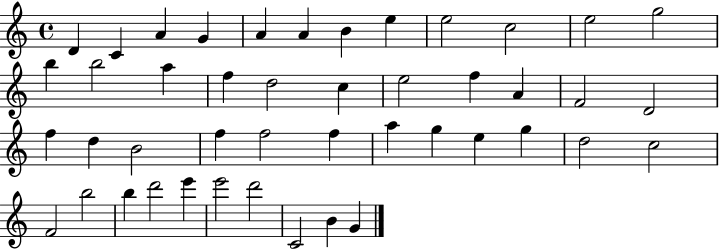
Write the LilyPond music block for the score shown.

{
  \clef treble
  \time 4/4
  \defaultTimeSignature
  \key c \major
  d'4 c'4 a'4 g'4 | a'4 a'4 b'4 e''4 | e''2 c''2 | e''2 g''2 | \break b''4 b''2 a''4 | f''4 d''2 c''4 | e''2 f''4 a'4 | f'2 d'2 | \break f''4 d''4 b'2 | f''4 f''2 f''4 | a''4 g''4 e''4 g''4 | d''2 c''2 | \break f'2 b''2 | b''4 d'''2 e'''4 | e'''2 d'''2 | c'2 b'4 g'4 | \break \bar "|."
}